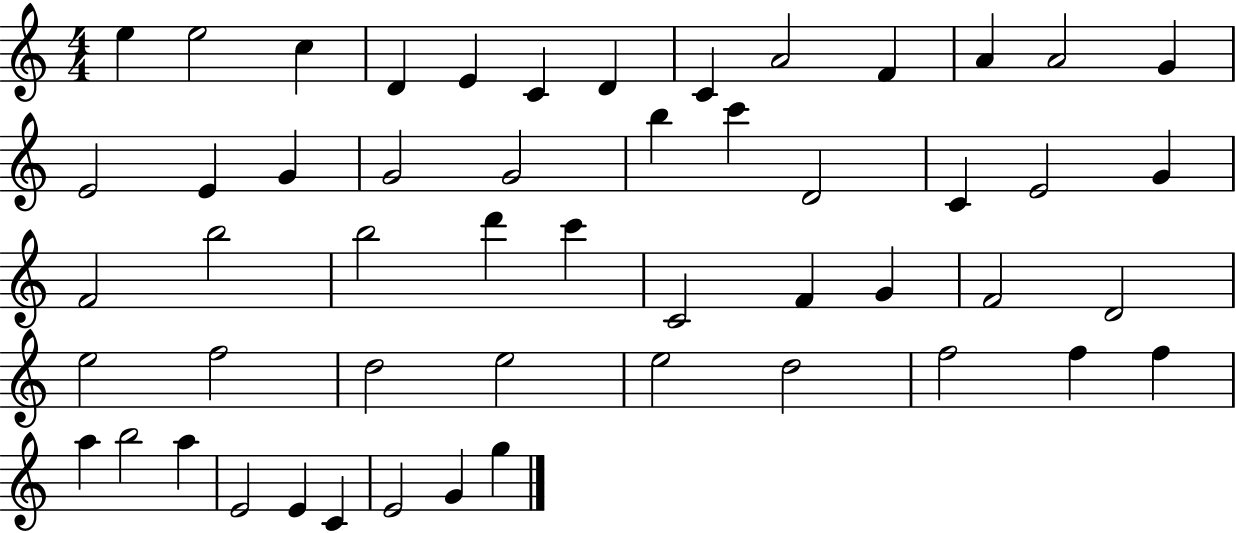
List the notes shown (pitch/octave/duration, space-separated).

E5/q E5/h C5/q D4/q E4/q C4/q D4/q C4/q A4/h F4/q A4/q A4/h G4/q E4/h E4/q G4/q G4/h G4/h B5/q C6/q D4/h C4/q E4/h G4/q F4/h B5/h B5/h D6/q C6/q C4/h F4/q G4/q F4/h D4/h E5/h F5/h D5/h E5/h E5/h D5/h F5/h F5/q F5/q A5/q B5/h A5/q E4/h E4/q C4/q E4/h G4/q G5/q